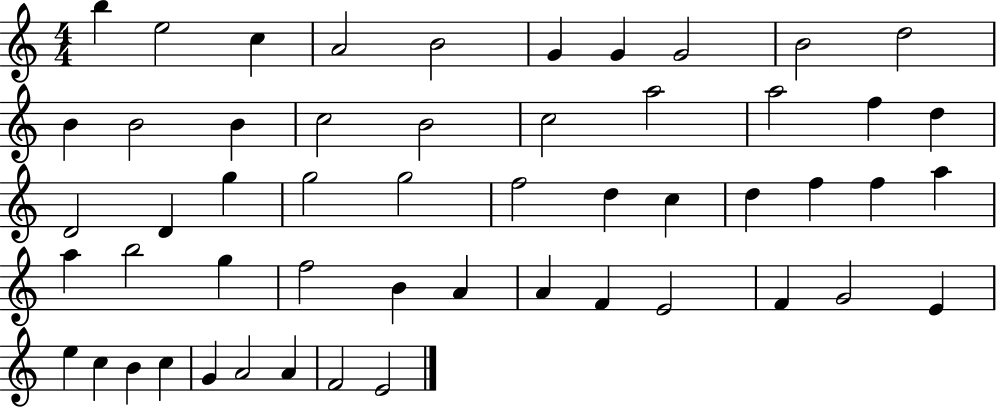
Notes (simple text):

B5/q E5/h C5/q A4/h B4/h G4/q G4/q G4/h B4/h D5/h B4/q B4/h B4/q C5/h B4/h C5/h A5/h A5/h F5/q D5/q D4/h D4/q G5/q G5/h G5/h F5/h D5/q C5/q D5/q F5/q F5/q A5/q A5/q B5/h G5/q F5/h B4/q A4/q A4/q F4/q E4/h F4/q G4/h E4/q E5/q C5/q B4/q C5/q G4/q A4/h A4/q F4/h E4/h